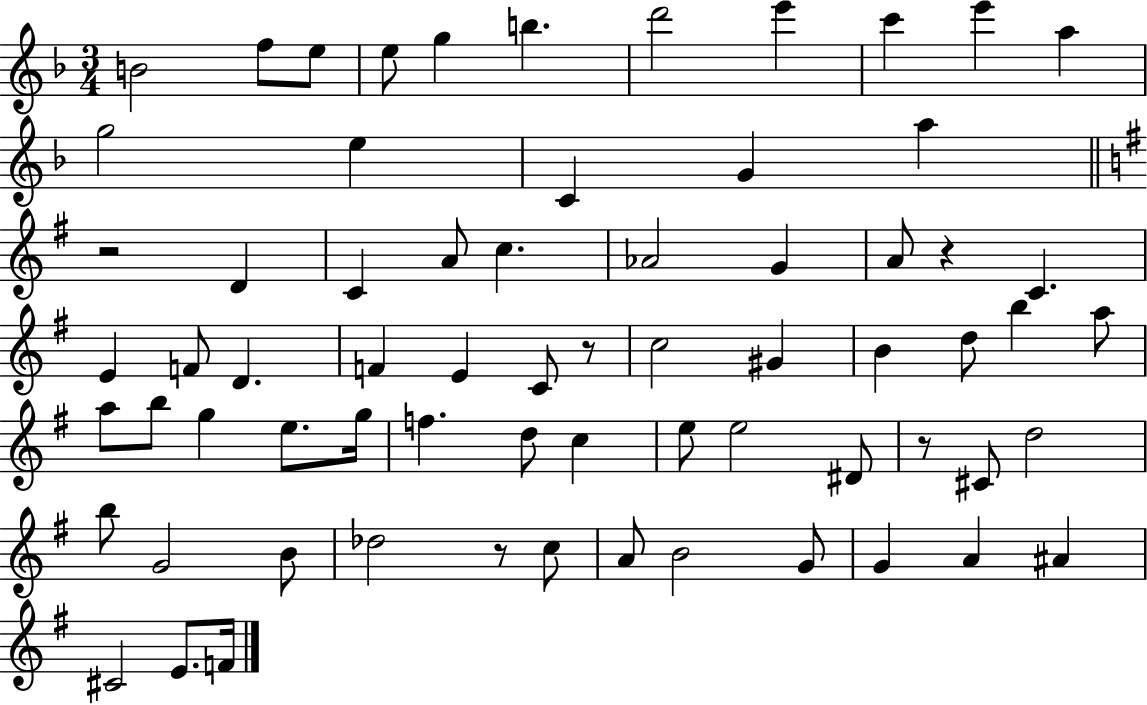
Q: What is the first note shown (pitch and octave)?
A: B4